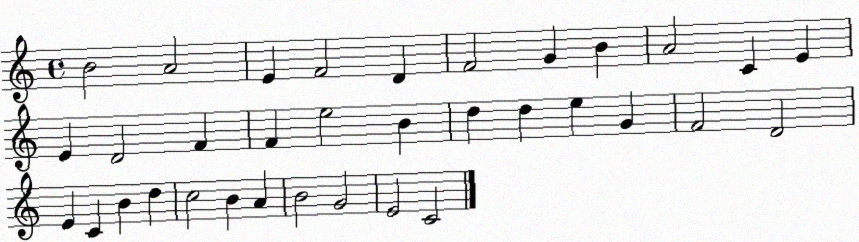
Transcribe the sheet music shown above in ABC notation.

X:1
T:
M:C
L:1/8
K:C
B4 A4 | E2 F4 D2 | F4 G2 B2 | A4 C2 E2 |
E2 D4 F2 | F2 e4 B2 | d2 d2 e2 G2 | F4 D4 |
E2 C2 B2 d2 | c4 B2 A2 | B4 G4 | E4 C4 |]